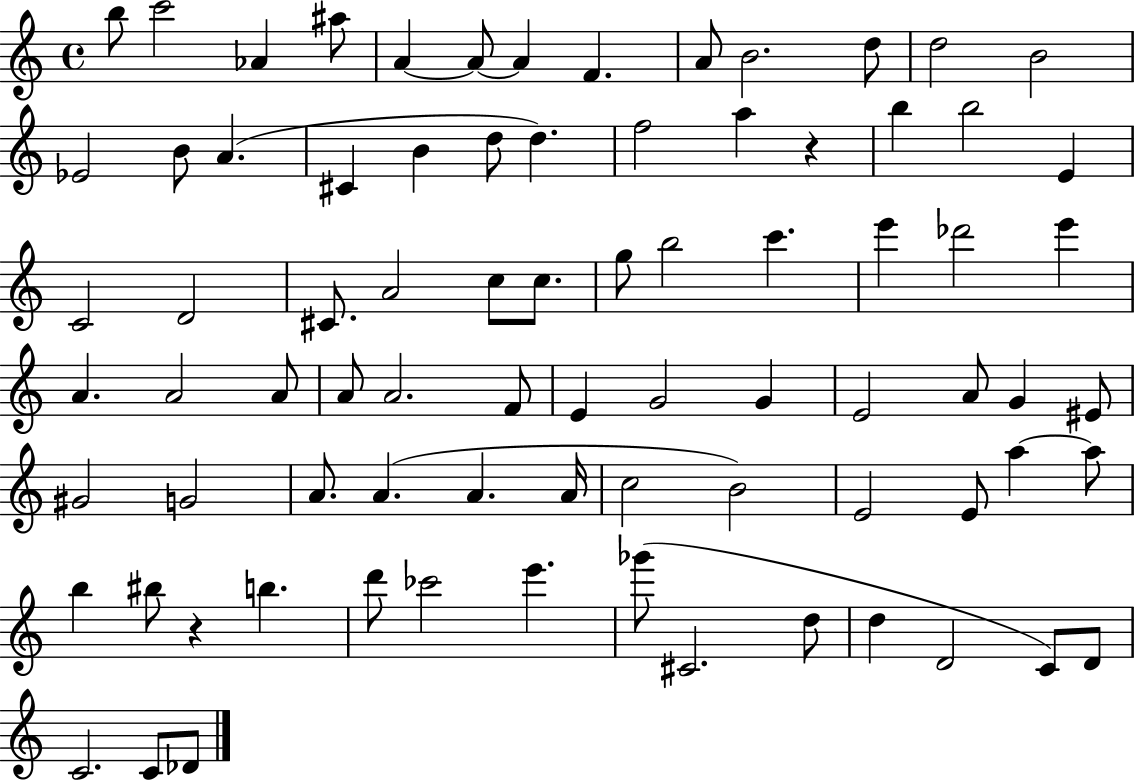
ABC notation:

X:1
T:
M:C
L:1/8
K:C
b c'4 _A2 ^a | A2- A- A2 F3 | A B6 d | d4 B4 |
_E4 B (A3 | ^C2 B2 d d3) | f4 a2 z2 | b2 b4 E2 |
C4 D4 | ^C3/2 A4 =c =c3/2 | g b4 c'3 | e'2 _d'4 e'2 |
A3 A4 A | A A6 F | E2 G4 G2 | E4 A G2 ^E |
^G4 =G4 | A3/2 (A3 A3 A/2 | c4 B4) | E4 E a2- a |
b2 ^b z2 =b3 | d' _c'4 e'3 | (_g' ^C6 d | d2 D4 C) D |
C6 C _D |]